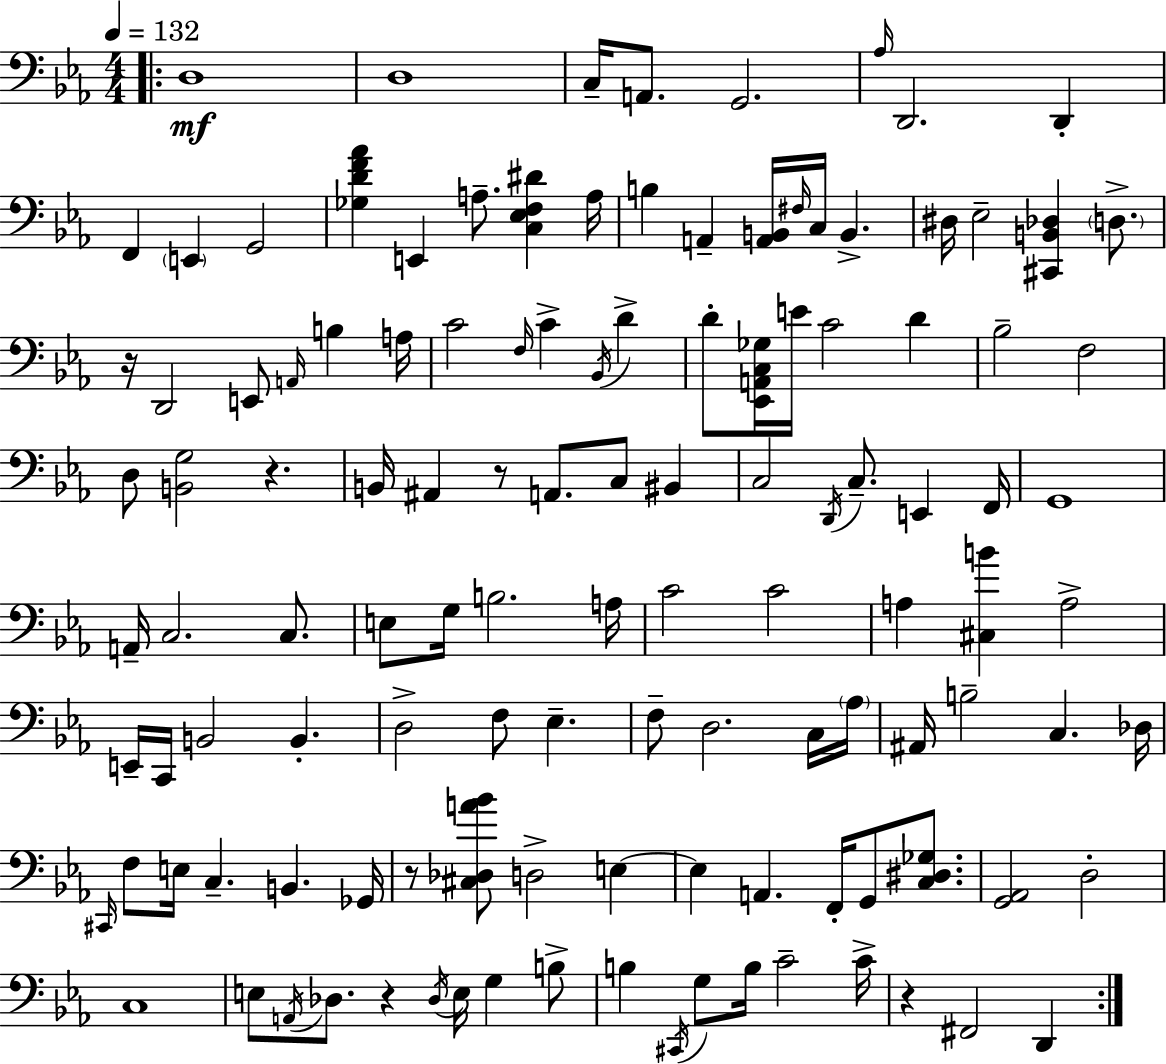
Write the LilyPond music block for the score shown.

{
  \clef bass
  \numericTimeSignature
  \time 4/4
  \key c \minor
  \tempo 4 = 132
  \repeat volta 2 { \bar ".|:" d1\mf | d1 | c16-- a,8. g,2. | \grace { aes16 } d,2. d,4-. | \break f,4 \parenthesize e,4 g,2 | <ges d' f' aes'>4 e,4 a8.-- <c ees f dis'>4 a16 | b4 a,4-- <a, b,>16 \grace { fis16 } c16 b,4.-> | dis16 ees2-- <cis, b, des>4 \parenthesize d8.-> | \break r16 d,2 e,8 \grace { a,16 } b4 a16 | c'2 \grace { f16 } c'4-> \acciaccatura { bes,16 } d'4-> | d'8-. <ees, a, c ges>16 e'16 c'2 d'4 | bes2-- f2 | \break d8 <b, g>2 r4. | b,16 ais,4 r8 a,8. c8 bis,4 | c2 \acciaccatura { d,16 } c8.-- e,4 f,16 | g,1 | \break a,16-- c2. c8. | e8 g16 b2. a16 | c'2 c'2 | a4 <cis b'>4 a2-> | \break e,16-- c,16 b,2 b,4.-. | d2-> f8 ees4.-- | f8-- d2. c16 \parenthesize aes16 | ais,16 b2-- c4. des16 | \break \grace { cis,16 } f8 e16 c4.-- b,4. ges,16 | r8 <cis des a' bes'>8 d2-> e4~ | e4 a,4. f,16-. g,8 <c dis ges>8. | <g, aes,>2 d2-. | \break c1 | e8 \acciaccatura { a,16 } des8. r4 \acciaccatura { des16 } e16 g4 b8-> | b4 \acciaccatura { cis,16 } g8 b16 c'2-- c'16-> | r4 fis,2 d,4 | \break }
}